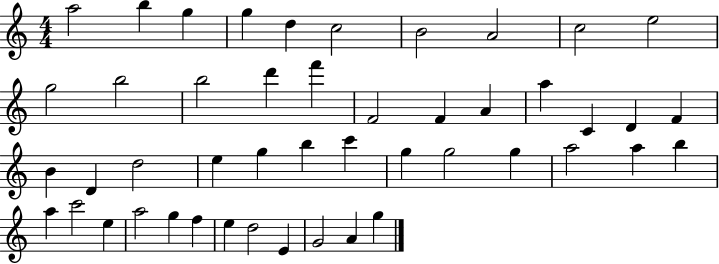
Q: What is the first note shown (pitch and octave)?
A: A5